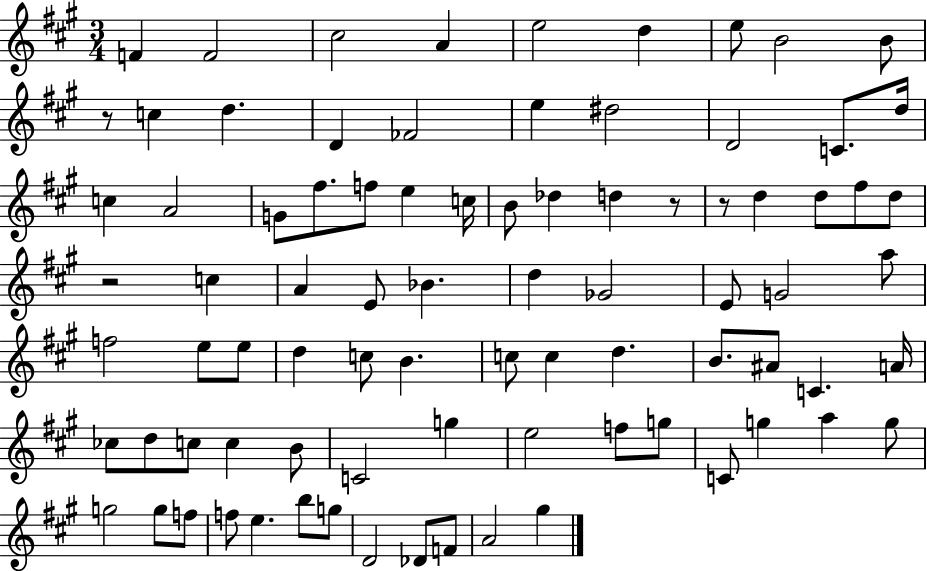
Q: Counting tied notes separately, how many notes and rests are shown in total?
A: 84